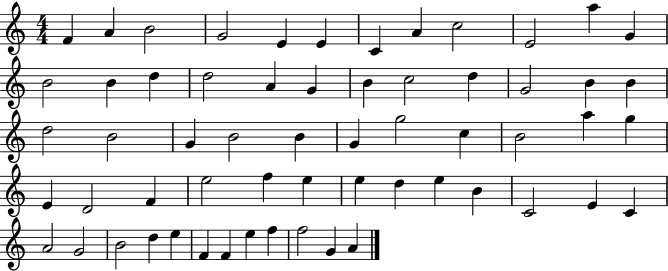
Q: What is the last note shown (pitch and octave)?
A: A4